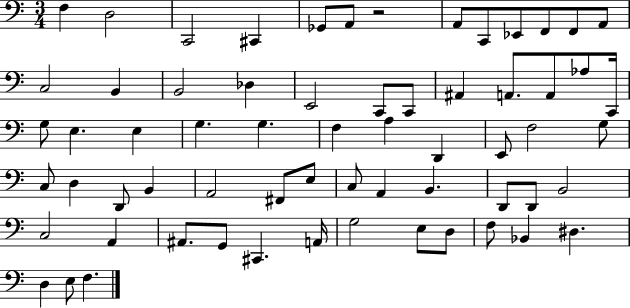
X:1
T:
M:3/4
L:1/8
K:C clef=bass
F,2 D,4 | C,,4 ^C,,2 | _G,, A,, z4 | A,, C,, _E,, F,, F,, A,, |
C,4 B,,2 | B,,4 _D,2 | E,,4 C,, C,, | ^A,,2 =A,,3/2 =A,, _A, C,,/2 |
G, E,3 E,2 | G,3 G,3 | F,2 A,2 D,,2 | E,, F,4 G, |
C, D,2 D,, B,,2 | A,,4 ^F,, E, | C, A,,2 B,,3 | D,, D,, B,,4 |
C,4 A,,2 | ^A,,3/2 G,, ^C,,3 =A,,/2 | G,4 E, D, | F, _B,,2 ^D,3 |
D,2 E, F,3 |]